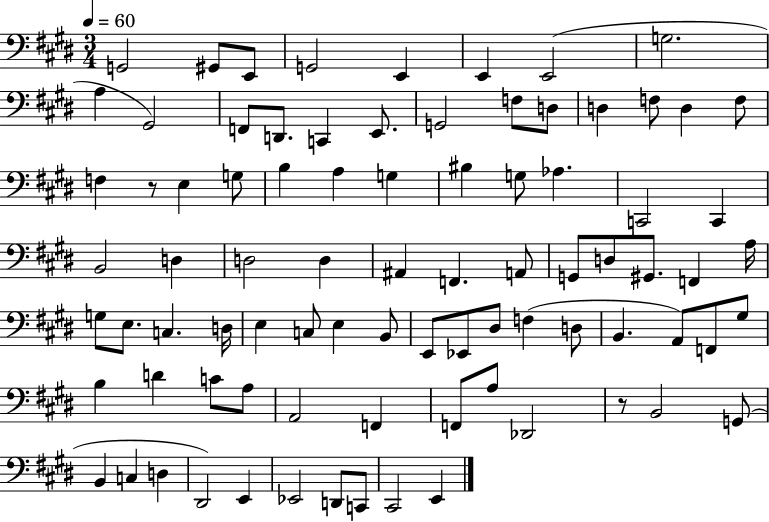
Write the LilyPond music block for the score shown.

{
  \clef bass
  \numericTimeSignature
  \time 3/4
  \key e \major
  \tempo 4 = 60
  g,2 gis,8 e,8 | g,2 e,4 | e,4 e,2( | g2. | \break a4 gis,2) | f,8 d,8. c,4 e,8. | g,2 f8 d8 | d4 f8 d4 f8 | \break f4 r8 e4 g8 | b4 a4 g4 | bis4 g8 aes4. | c,2 c,4 | \break b,2 d4 | d2 d4 | ais,4 f,4. a,8 | g,8 d8 gis,8. f,4 a16 | \break g8 e8. c4. d16 | e4 c8 e4 b,8 | e,8 ees,8 dis8 f4( d8 | b,4. a,8) f,8 gis8 | \break b4 d'4 c'8 a8 | a,2 f,4 | f,8 a8 des,2 | r8 b,2 g,8( | \break b,4 c4 d4 | dis,2) e,4 | ees,2 d,8 c,8 | cis,2 e,4 | \break \bar "|."
}